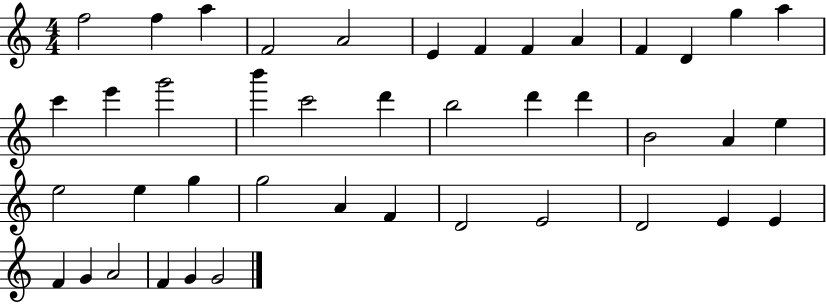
{
  \clef treble
  \numericTimeSignature
  \time 4/4
  \key c \major
  f''2 f''4 a''4 | f'2 a'2 | e'4 f'4 f'4 a'4 | f'4 d'4 g''4 a''4 | \break c'''4 e'''4 g'''2 | b'''4 c'''2 d'''4 | b''2 d'''4 d'''4 | b'2 a'4 e''4 | \break e''2 e''4 g''4 | g''2 a'4 f'4 | d'2 e'2 | d'2 e'4 e'4 | \break f'4 g'4 a'2 | f'4 g'4 g'2 | \bar "|."
}